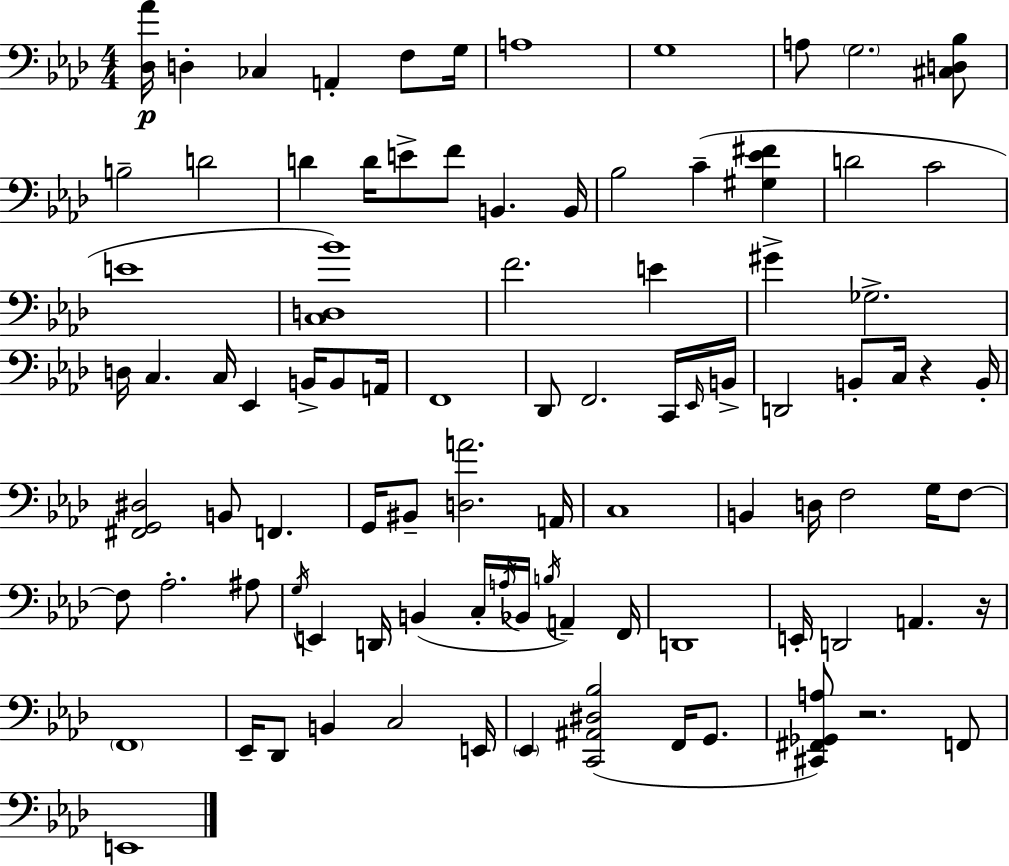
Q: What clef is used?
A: bass